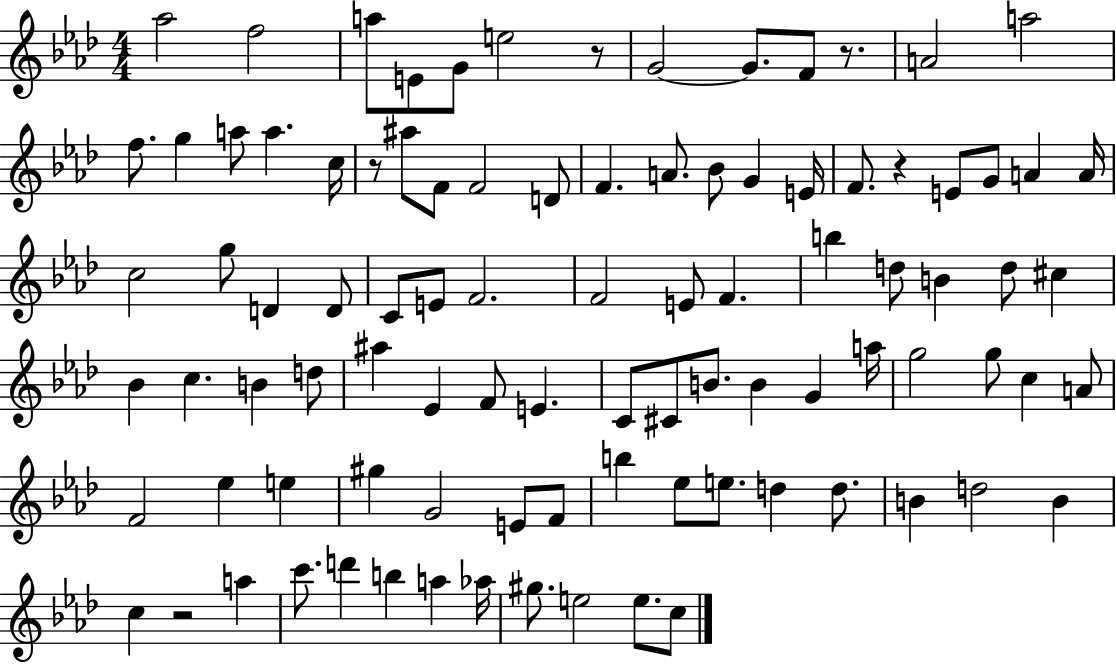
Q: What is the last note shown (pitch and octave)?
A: C5